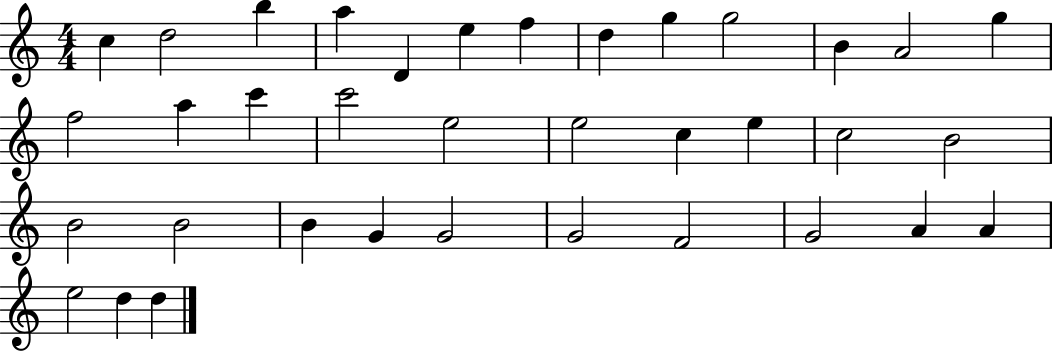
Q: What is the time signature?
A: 4/4